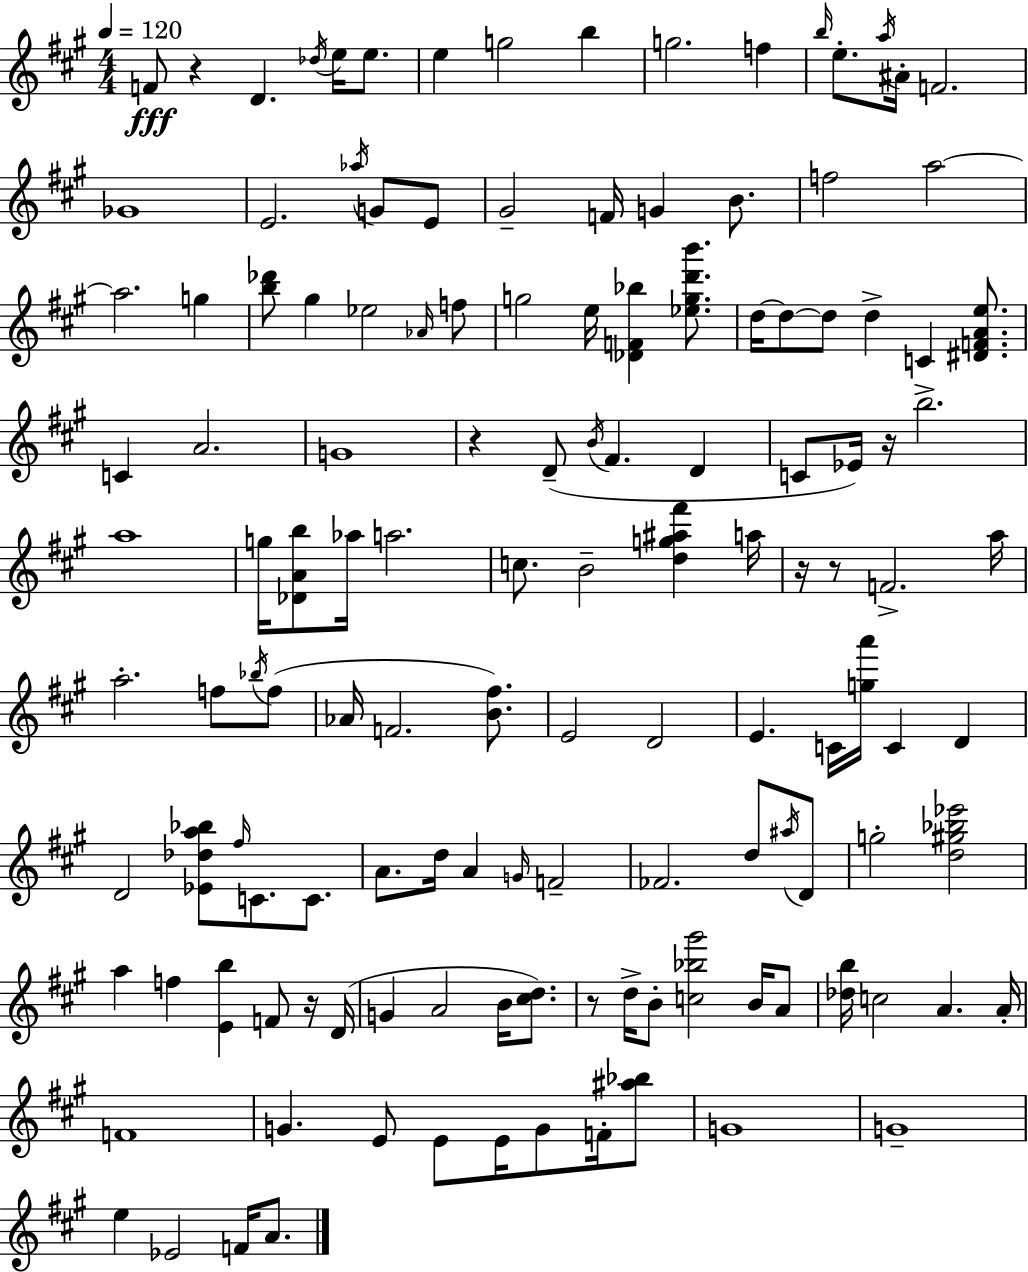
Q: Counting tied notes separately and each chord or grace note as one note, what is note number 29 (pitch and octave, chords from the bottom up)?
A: [B5,Db6]